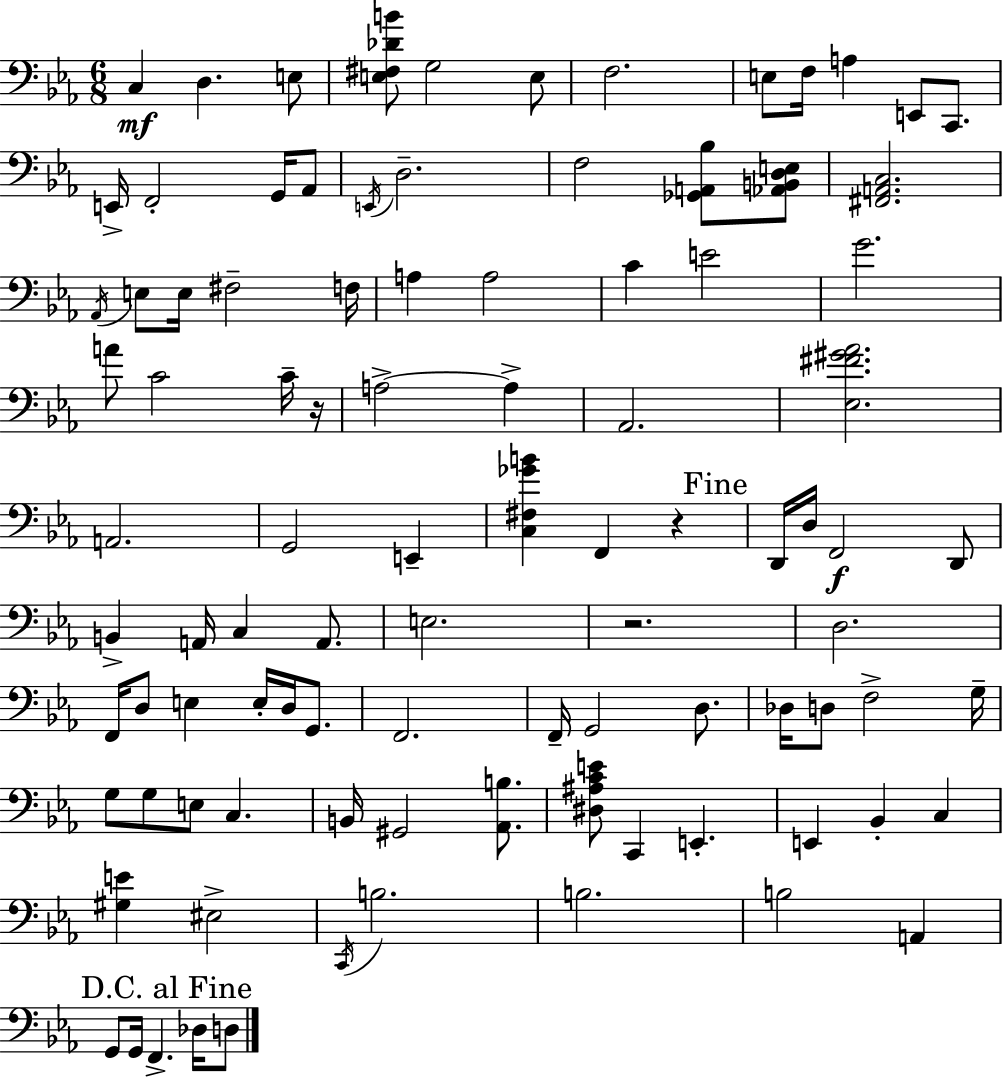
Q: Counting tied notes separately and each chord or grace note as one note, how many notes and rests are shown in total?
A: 96